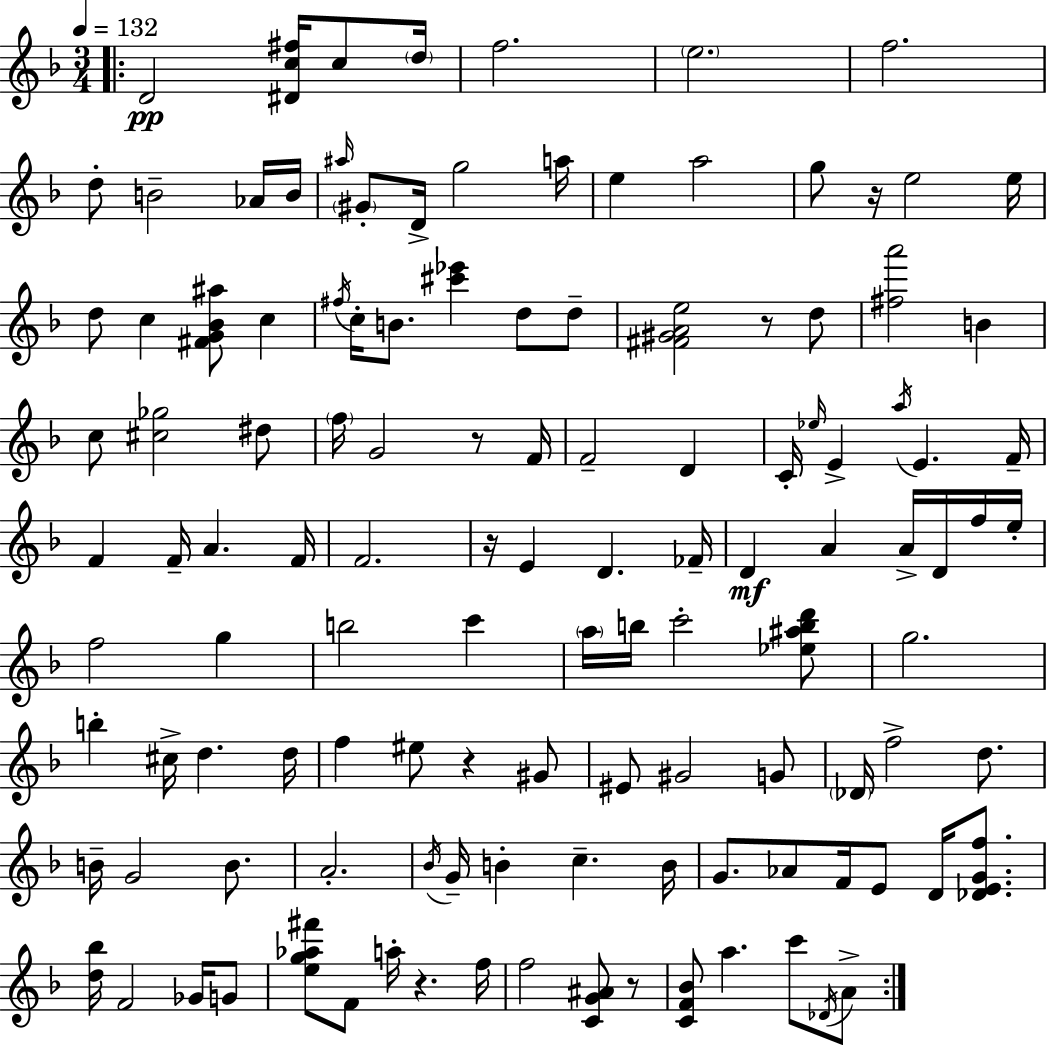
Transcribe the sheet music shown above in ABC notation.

X:1
T:
M:3/4
L:1/8
Q:1/4=132
K:Dm
|: !pp!D4 [^Dc^f]/2 c =d/2 | f6 | e6 | f6 |
.d !tenuto!=B4 _A/2 =B/2 | {^a/2} .^G !accent!D/2 =g4 =a/2 | e2 a4 | g z/2 e4 e/2 |
d c2 [^FGB^a] c2 | {/^f/2} .c/2 =B3/2 [^c'_e']2 d !tenuto!d | [^F^GAe]4 z d | [^fa']4 =B2 |
c [^c_g]4 ^d | f/2 G4 z F/2 | !tenuto!F4 D2 | .C/2 {_e/2} !accent!=E2 {/a/2} =E3 !tenuto!F/2 |
F2 !tenuto!F/2 A3 F/2 | F6 | z/2 E2 D3 !tenuto!_F/2 | !mf!D2 A2 !accent!A/2 D/2 f/2 .e/2 |
f4 g2 | =b4 c'2 | a/2 =b/2 .c'4 [_e^a=bd'] | g6 |
.=b2 !accent!^c/2 d3 d/2 | f2 ^e z2 ^G | ^E ^G4 =G | _D/2 !accent!f4 =d3/2 |
!tenuto!=B/2 G4 =B3/2 | .A6 | {/B/2} !tenuto!G/2 .=B2 !tenuto!c3 =B/2 | G3/2 _A F/2 E D/2 [_DEGf]3/2 |
[db]/2 F4 _G/2 =G | [eg_a^f'] =F .=a/2 z3 =f/2 | f4 [CG^A] z | [CFB] a3 c' {/_D/2} !accent!A :|